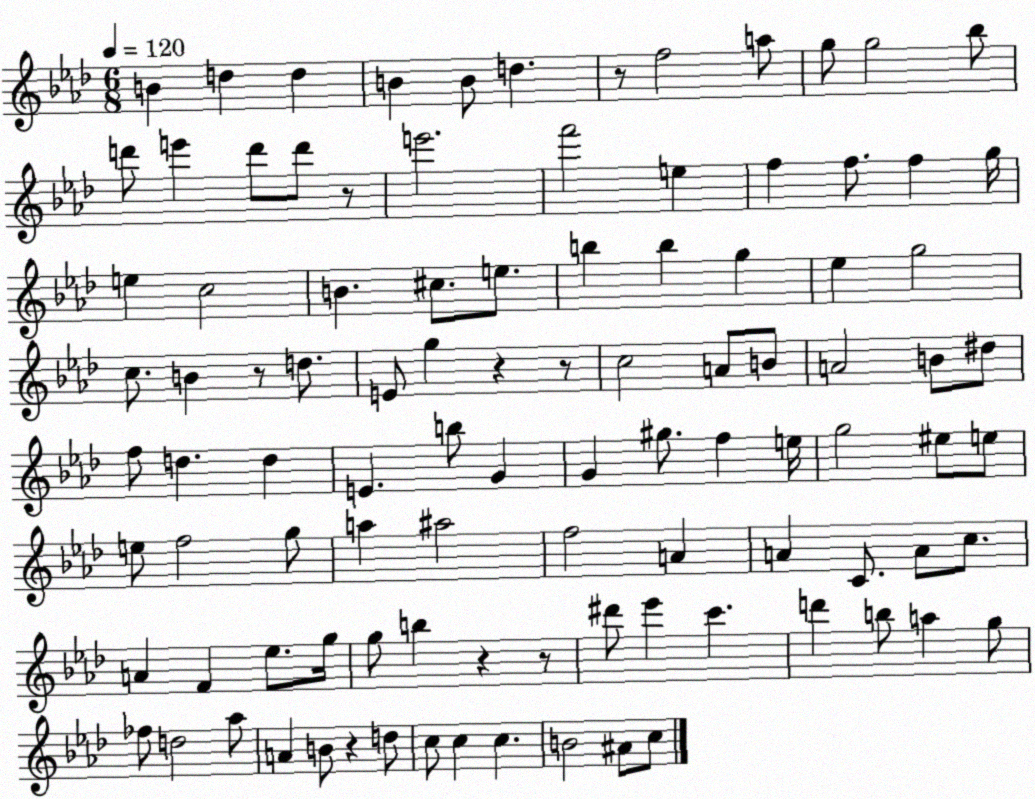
X:1
T:
M:6/8
L:1/8
Q:1/4=120
K:Ab
=B2 =d2 =d2 | =B2 =B =d3 | z f4 =a | g g4 b |
=d' =e'2 =d' =d' z | =e'6 | f'4 =e2 | f2 f3/2 f2 g/2 |
=e2 c4 | =B3 ^c3/2 =e3/2 | =b2 =b2 g2 | e2 g4 |
c3/2 =B2 z =d3/2 | =E g2 z2 z | c4 =A =B | =A4 =B ^d |
f =d3 =d2 | =E3 =b G2 | G2 ^g3/2 f2 =e/2 | g4 ^e =e |
=e f4 g | =a2 ^a4 | f4 =A2 | =A2 C3/2 =A c3/2 |
=A2 F2 e3/2 g/2 | g =b2 z2 z | ^d' e'2 c'3 | =d'2 =b =a2 g |
_f =d4 a | =A2 =B z2 =d | c c2 c3 | =B4 ^A c |]